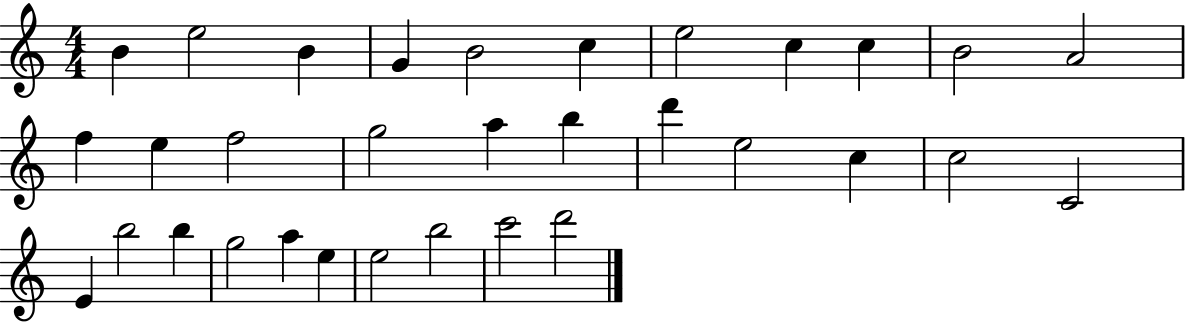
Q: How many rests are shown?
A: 0